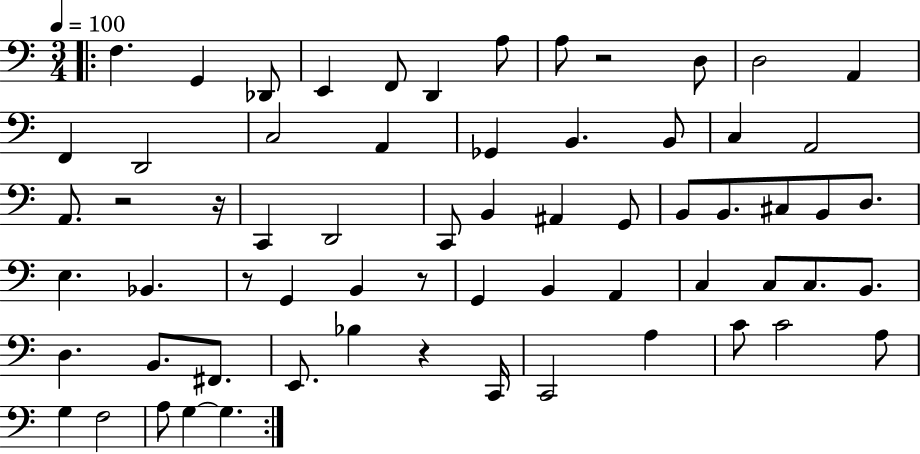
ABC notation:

X:1
T:
M:3/4
L:1/8
Q:1/4=100
K:C clef=bass
|: F,3 G,,2 _D,, | E,,2 F,, D,,2 A, | A, z4 D, | D,4 A,,2 |
F,,2 D,,4 | C,4 A,,2 | _G,,2 B,,3 B,, | C,2 A,,4 |
A,,3/2 z4 z/2 | C,,2 D,,4 | C,, B,,2 ^A,,2 G,, | B,, B,,3/2 ^C, B,, D,3/2 |
E,3 _B,,3 | z G,,2 B,,2 z | G,,2 B,,2 A,,2 | C,2 C, C,3/2 B,,3/2 |
D,3 B,,3/2 ^F,,3/2 | E,,3/2 _B,2 z2 C,,/2 | C,,4 A,2 | C C4 A, |
G,2 F,4 | A, G,2- G,3 :|